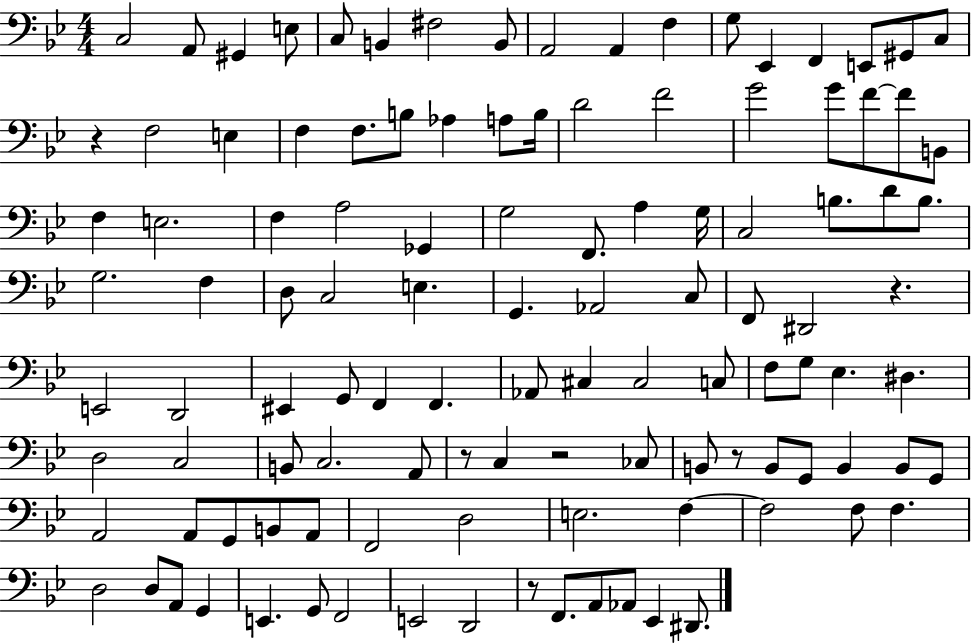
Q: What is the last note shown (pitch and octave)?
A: D#2